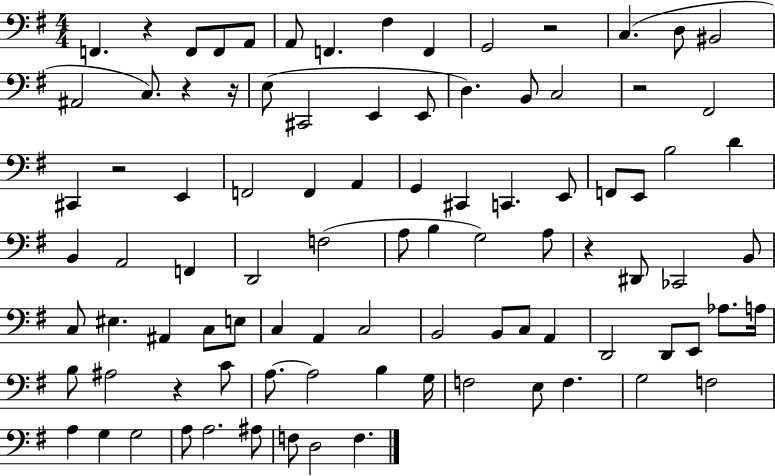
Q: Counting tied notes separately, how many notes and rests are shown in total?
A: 93